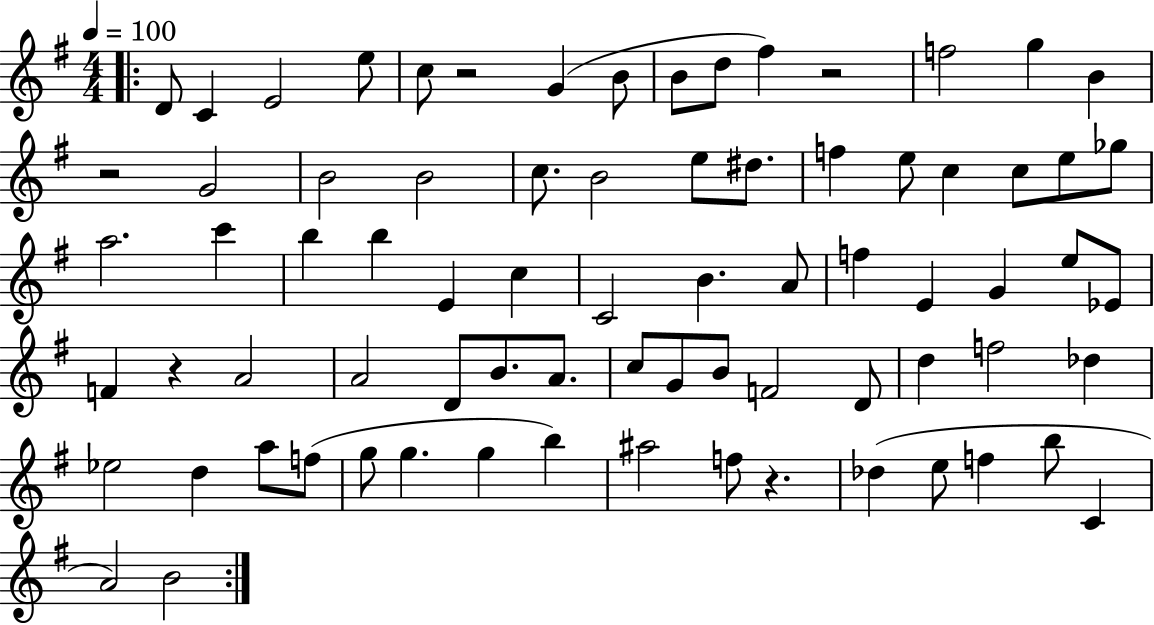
D4/e C4/q E4/h E5/e C5/e R/h G4/q B4/e B4/e D5/e F#5/q R/h F5/h G5/q B4/q R/h G4/h B4/h B4/h C5/e. B4/h E5/e D#5/e. F5/q E5/e C5/q C5/e E5/e Gb5/e A5/h. C6/q B5/q B5/q E4/q C5/q C4/h B4/q. A4/e F5/q E4/q G4/q E5/e Eb4/e F4/q R/q A4/h A4/h D4/e B4/e. A4/e. C5/e G4/e B4/e F4/h D4/e D5/q F5/h Db5/q Eb5/h D5/q A5/e F5/e G5/e G5/q. G5/q B5/q A#5/h F5/e R/q. Db5/q E5/e F5/q B5/e C4/q A4/h B4/h